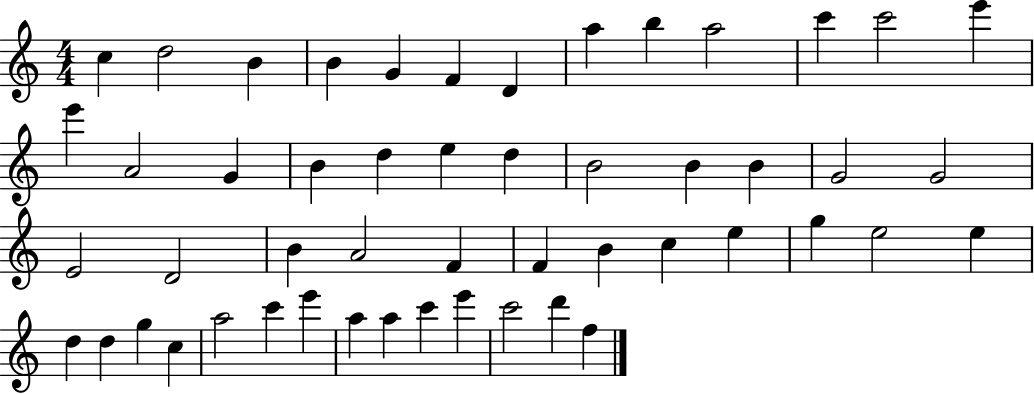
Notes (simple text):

C5/q D5/h B4/q B4/q G4/q F4/q D4/q A5/q B5/q A5/h C6/q C6/h E6/q E6/q A4/h G4/q B4/q D5/q E5/q D5/q B4/h B4/q B4/q G4/h G4/h E4/h D4/h B4/q A4/h F4/q F4/q B4/q C5/q E5/q G5/q E5/h E5/q D5/q D5/q G5/q C5/q A5/h C6/q E6/q A5/q A5/q C6/q E6/q C6/h D6/q F5/q